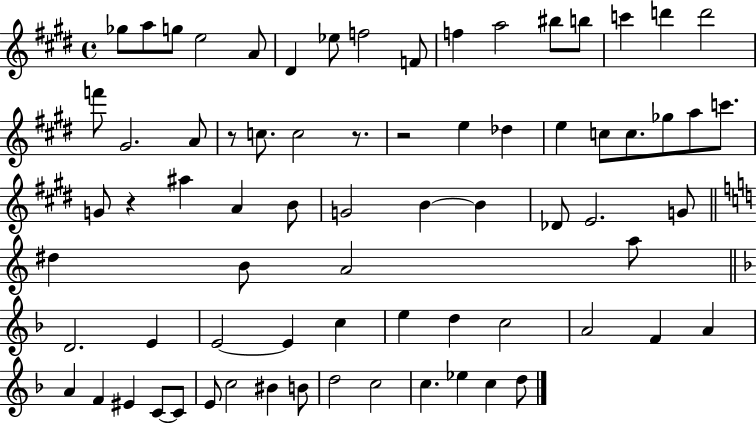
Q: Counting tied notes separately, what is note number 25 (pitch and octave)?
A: C5